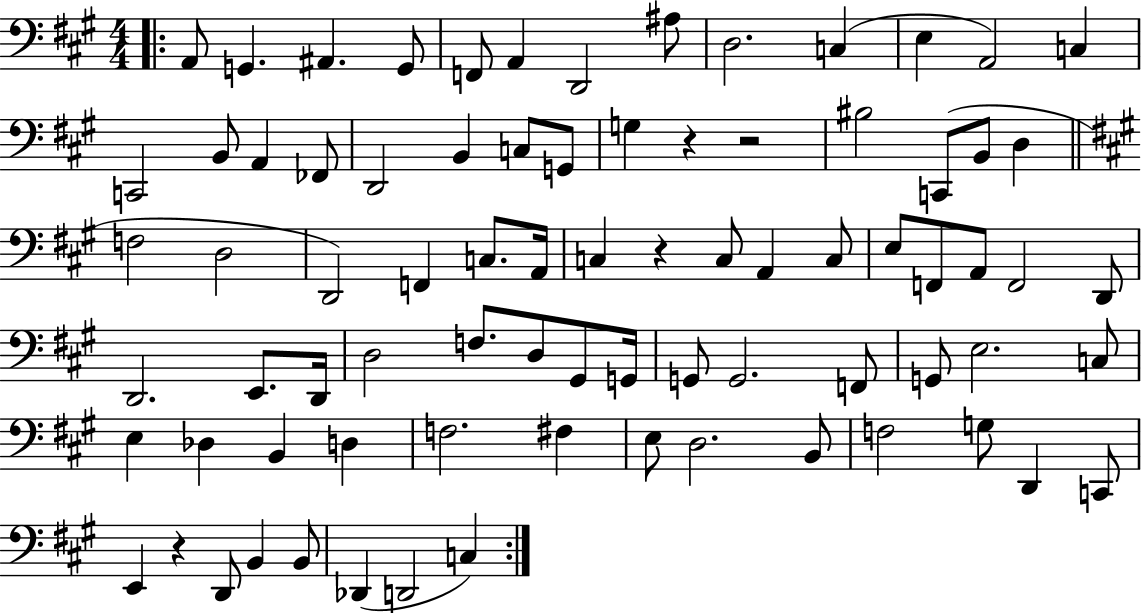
{
  \clef bass
  \numericTimeSignature
  \time 4/4
  \key a \major
  \repeat volta 2 { \bar ".|:" a,8 g,4. ais,4. g,8 | f,8 a,4 d,2 ais8 | d2. c4( | e4 a,2) c4 | \break c,2 b,8 a,4 fes,8 | d,2 b,4 c8 g,8 | g4 r4 r2 | bis2 c,8( b,8 d4 | \break \bar "||" \break \key a \major f2 d2 | d,2) f,4 c8. a,16 | c4 r4 c8 a,4 c8 | e8 f,8 a,8 f,2 d,8 | \break d,2. e,8. d,16 | d2 f8. d8 gis,8 g,16 | g,8 g,2. f,8 | g,8 e2. c8 | \break e4 des4 b,4 d4 | f2. fis4 | e8 d2. b,8 | f2 g8 d,4 c,8 | \break e,4 r4 d,8 b,4 b,8 | des,4( d,2 c4) | }
}